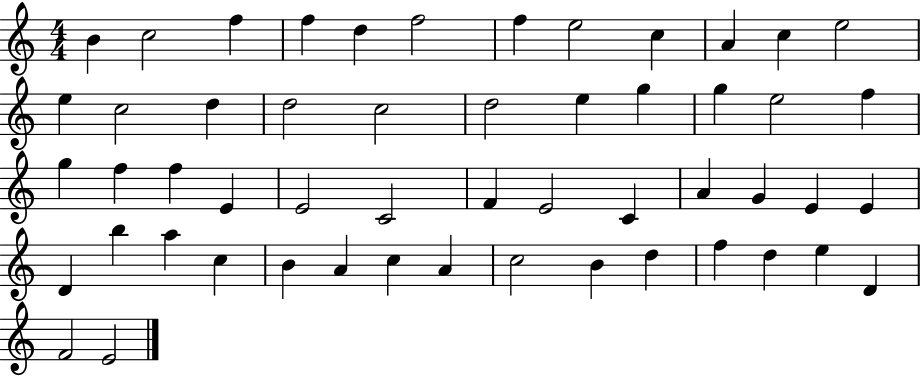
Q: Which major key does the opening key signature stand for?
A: C major